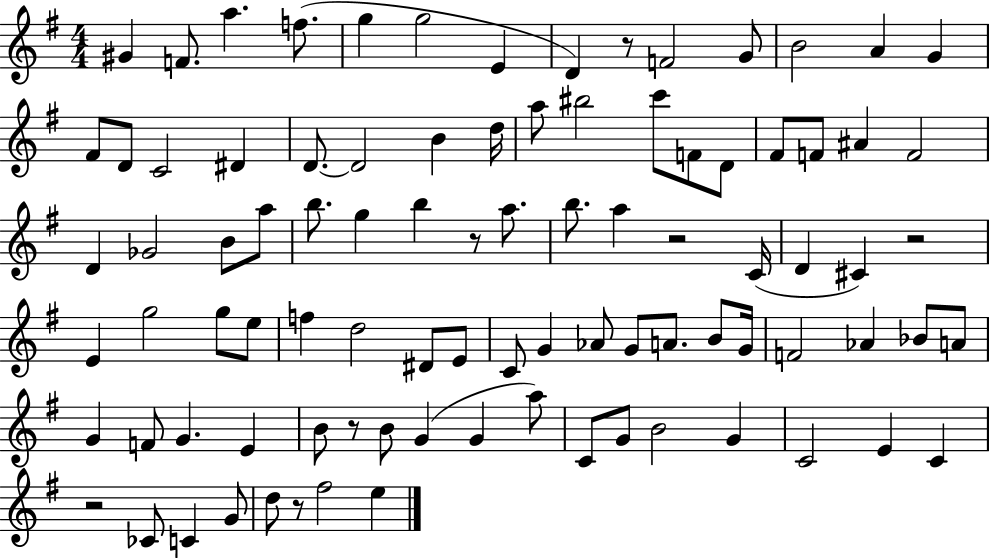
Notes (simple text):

G#4/q F4/e. A5/q. F5/e. G5/q G5/h E4/q D4/q R/e F4/h G4/e B4/h A4/q G4/q F#4/e D4/e C4/h D#4/q D4/e. D4/h B4/q D5/s A5/e B#5/h C6/e F4/e D4/e F#4/e F4/e A#4/q F4/h D4/q Gb4/h B4/e A5/e B5/e. G5/q B5/q R/e A5/e. B5/e. A5/q R/h C4/s D4/q C#4/q R/h E4/q G5/h G5/e E5/e F5/q D5/h D#4/e E4/e C4/e G4/q Ab4/e G4/e A4/e. B4/e G4/s F4/h Ab4/q Bb4/e A4/e G4/q F4/e G4/q. E4/q B4/e R/e B4/e G4/q G4/q A5/e C4/e G4/e B4/h G4/q C4/h E4/q C4/q R/h Cb4/e C4/q G4/e D5/e R/e F#5/h E5/q